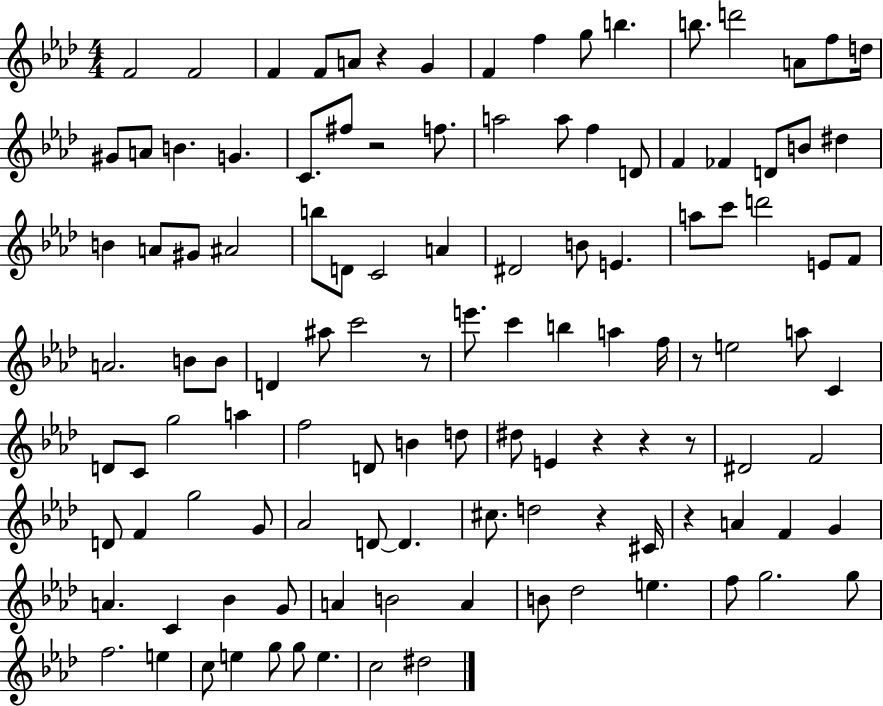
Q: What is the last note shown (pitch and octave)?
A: D#5